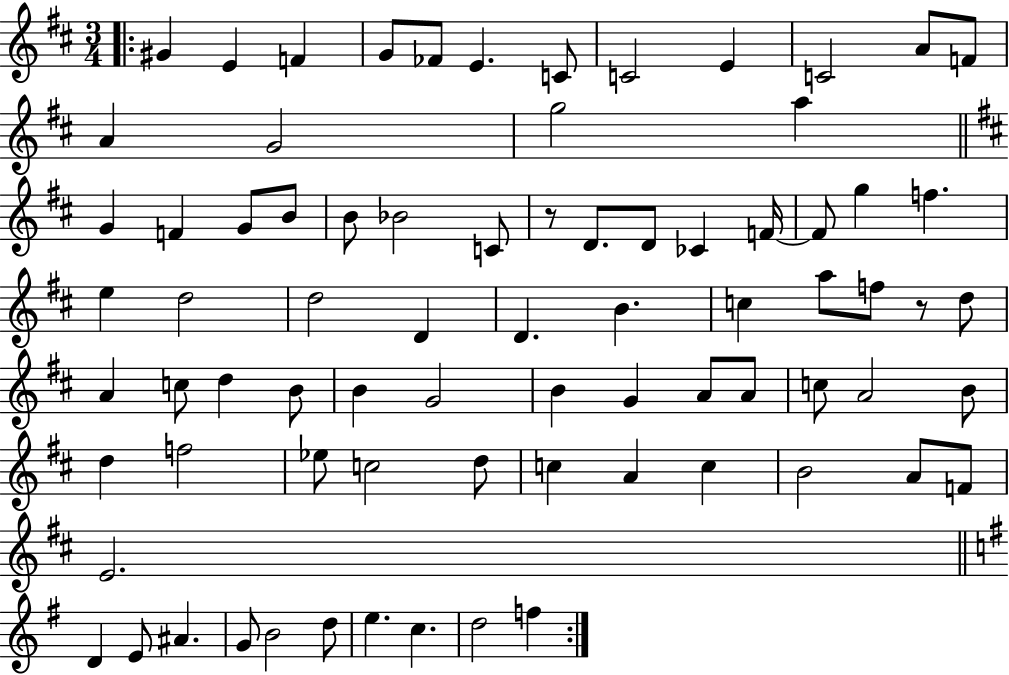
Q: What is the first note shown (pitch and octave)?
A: G#4